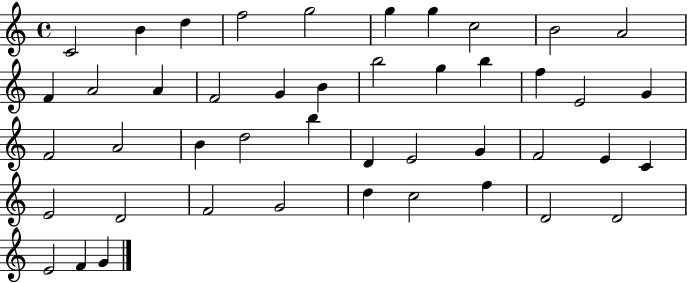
{
  \clef treble
  \time 4/4
  \defaultTimeSignature
  \key c \major
  c'2 b'4 d''4 | f''2 g''2 | g''4 g''4 c''2 | b'2 a'2 | \break f'4 a'2 a'4 | f'2 g'4 b'4 | b''2 g''4 b''4 | f''4 e'2 g'4 | \break f'2 a'2 | b'4 d''2 b''4 | d'4 e'2 g'4 | f'2 e'4 c'4 | \break e'2 d'2 | f'2 g'2 | d''4 c''2 f''4 | d'2 d'2 | \break e'2 f'4 g'4 | \bar "|."
}